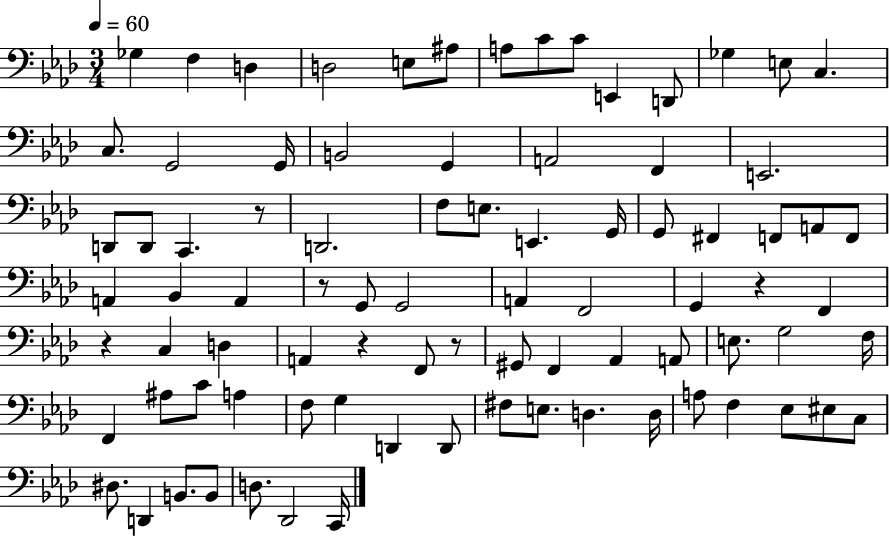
{
  \clef bass
  \numericTimeSignature
  \time 3/4
  \key aes \major
  \tempo 4 = 60
  ges4 f4 d4 | d2 e8 ais8 | a8 c'8 c'8 e,4 d,8 | ges4 e8 c4. | \break c8. g,2 g,16 | b,2 g,4 | a,2 f,4 | e,2. | \break d,8 d,8 c,4. r8 | d,2. | f8 e8. e,4. g,16 | g,8 fis,4 f,8 a,8 f,8 | \break a,4 bes,4 a,4 | r8 g,8 g,2 | a,4 f,2 | g,4 r4 f,4 | \break r4 c4 d4 | a,4 r4 f,8 r8 | gis,8 f,4 aes,4 a,8 | e8. g2 f16 | \break f,4 ais8 c'8 a4 | f8 g4 d,4 d,8 | fis8 e8. d4. d16 | a8 f4 ees8 eis8 c8 | \break dis8. d,4 b,8. b,8 | d8. des,2 c,16 | \bar "|."
}